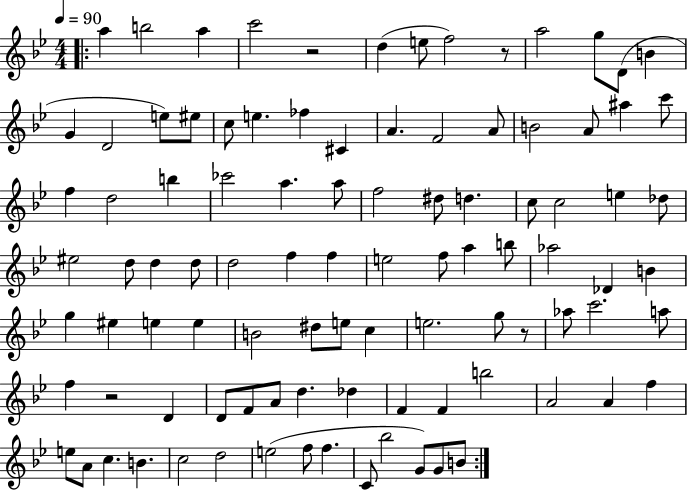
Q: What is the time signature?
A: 4/4